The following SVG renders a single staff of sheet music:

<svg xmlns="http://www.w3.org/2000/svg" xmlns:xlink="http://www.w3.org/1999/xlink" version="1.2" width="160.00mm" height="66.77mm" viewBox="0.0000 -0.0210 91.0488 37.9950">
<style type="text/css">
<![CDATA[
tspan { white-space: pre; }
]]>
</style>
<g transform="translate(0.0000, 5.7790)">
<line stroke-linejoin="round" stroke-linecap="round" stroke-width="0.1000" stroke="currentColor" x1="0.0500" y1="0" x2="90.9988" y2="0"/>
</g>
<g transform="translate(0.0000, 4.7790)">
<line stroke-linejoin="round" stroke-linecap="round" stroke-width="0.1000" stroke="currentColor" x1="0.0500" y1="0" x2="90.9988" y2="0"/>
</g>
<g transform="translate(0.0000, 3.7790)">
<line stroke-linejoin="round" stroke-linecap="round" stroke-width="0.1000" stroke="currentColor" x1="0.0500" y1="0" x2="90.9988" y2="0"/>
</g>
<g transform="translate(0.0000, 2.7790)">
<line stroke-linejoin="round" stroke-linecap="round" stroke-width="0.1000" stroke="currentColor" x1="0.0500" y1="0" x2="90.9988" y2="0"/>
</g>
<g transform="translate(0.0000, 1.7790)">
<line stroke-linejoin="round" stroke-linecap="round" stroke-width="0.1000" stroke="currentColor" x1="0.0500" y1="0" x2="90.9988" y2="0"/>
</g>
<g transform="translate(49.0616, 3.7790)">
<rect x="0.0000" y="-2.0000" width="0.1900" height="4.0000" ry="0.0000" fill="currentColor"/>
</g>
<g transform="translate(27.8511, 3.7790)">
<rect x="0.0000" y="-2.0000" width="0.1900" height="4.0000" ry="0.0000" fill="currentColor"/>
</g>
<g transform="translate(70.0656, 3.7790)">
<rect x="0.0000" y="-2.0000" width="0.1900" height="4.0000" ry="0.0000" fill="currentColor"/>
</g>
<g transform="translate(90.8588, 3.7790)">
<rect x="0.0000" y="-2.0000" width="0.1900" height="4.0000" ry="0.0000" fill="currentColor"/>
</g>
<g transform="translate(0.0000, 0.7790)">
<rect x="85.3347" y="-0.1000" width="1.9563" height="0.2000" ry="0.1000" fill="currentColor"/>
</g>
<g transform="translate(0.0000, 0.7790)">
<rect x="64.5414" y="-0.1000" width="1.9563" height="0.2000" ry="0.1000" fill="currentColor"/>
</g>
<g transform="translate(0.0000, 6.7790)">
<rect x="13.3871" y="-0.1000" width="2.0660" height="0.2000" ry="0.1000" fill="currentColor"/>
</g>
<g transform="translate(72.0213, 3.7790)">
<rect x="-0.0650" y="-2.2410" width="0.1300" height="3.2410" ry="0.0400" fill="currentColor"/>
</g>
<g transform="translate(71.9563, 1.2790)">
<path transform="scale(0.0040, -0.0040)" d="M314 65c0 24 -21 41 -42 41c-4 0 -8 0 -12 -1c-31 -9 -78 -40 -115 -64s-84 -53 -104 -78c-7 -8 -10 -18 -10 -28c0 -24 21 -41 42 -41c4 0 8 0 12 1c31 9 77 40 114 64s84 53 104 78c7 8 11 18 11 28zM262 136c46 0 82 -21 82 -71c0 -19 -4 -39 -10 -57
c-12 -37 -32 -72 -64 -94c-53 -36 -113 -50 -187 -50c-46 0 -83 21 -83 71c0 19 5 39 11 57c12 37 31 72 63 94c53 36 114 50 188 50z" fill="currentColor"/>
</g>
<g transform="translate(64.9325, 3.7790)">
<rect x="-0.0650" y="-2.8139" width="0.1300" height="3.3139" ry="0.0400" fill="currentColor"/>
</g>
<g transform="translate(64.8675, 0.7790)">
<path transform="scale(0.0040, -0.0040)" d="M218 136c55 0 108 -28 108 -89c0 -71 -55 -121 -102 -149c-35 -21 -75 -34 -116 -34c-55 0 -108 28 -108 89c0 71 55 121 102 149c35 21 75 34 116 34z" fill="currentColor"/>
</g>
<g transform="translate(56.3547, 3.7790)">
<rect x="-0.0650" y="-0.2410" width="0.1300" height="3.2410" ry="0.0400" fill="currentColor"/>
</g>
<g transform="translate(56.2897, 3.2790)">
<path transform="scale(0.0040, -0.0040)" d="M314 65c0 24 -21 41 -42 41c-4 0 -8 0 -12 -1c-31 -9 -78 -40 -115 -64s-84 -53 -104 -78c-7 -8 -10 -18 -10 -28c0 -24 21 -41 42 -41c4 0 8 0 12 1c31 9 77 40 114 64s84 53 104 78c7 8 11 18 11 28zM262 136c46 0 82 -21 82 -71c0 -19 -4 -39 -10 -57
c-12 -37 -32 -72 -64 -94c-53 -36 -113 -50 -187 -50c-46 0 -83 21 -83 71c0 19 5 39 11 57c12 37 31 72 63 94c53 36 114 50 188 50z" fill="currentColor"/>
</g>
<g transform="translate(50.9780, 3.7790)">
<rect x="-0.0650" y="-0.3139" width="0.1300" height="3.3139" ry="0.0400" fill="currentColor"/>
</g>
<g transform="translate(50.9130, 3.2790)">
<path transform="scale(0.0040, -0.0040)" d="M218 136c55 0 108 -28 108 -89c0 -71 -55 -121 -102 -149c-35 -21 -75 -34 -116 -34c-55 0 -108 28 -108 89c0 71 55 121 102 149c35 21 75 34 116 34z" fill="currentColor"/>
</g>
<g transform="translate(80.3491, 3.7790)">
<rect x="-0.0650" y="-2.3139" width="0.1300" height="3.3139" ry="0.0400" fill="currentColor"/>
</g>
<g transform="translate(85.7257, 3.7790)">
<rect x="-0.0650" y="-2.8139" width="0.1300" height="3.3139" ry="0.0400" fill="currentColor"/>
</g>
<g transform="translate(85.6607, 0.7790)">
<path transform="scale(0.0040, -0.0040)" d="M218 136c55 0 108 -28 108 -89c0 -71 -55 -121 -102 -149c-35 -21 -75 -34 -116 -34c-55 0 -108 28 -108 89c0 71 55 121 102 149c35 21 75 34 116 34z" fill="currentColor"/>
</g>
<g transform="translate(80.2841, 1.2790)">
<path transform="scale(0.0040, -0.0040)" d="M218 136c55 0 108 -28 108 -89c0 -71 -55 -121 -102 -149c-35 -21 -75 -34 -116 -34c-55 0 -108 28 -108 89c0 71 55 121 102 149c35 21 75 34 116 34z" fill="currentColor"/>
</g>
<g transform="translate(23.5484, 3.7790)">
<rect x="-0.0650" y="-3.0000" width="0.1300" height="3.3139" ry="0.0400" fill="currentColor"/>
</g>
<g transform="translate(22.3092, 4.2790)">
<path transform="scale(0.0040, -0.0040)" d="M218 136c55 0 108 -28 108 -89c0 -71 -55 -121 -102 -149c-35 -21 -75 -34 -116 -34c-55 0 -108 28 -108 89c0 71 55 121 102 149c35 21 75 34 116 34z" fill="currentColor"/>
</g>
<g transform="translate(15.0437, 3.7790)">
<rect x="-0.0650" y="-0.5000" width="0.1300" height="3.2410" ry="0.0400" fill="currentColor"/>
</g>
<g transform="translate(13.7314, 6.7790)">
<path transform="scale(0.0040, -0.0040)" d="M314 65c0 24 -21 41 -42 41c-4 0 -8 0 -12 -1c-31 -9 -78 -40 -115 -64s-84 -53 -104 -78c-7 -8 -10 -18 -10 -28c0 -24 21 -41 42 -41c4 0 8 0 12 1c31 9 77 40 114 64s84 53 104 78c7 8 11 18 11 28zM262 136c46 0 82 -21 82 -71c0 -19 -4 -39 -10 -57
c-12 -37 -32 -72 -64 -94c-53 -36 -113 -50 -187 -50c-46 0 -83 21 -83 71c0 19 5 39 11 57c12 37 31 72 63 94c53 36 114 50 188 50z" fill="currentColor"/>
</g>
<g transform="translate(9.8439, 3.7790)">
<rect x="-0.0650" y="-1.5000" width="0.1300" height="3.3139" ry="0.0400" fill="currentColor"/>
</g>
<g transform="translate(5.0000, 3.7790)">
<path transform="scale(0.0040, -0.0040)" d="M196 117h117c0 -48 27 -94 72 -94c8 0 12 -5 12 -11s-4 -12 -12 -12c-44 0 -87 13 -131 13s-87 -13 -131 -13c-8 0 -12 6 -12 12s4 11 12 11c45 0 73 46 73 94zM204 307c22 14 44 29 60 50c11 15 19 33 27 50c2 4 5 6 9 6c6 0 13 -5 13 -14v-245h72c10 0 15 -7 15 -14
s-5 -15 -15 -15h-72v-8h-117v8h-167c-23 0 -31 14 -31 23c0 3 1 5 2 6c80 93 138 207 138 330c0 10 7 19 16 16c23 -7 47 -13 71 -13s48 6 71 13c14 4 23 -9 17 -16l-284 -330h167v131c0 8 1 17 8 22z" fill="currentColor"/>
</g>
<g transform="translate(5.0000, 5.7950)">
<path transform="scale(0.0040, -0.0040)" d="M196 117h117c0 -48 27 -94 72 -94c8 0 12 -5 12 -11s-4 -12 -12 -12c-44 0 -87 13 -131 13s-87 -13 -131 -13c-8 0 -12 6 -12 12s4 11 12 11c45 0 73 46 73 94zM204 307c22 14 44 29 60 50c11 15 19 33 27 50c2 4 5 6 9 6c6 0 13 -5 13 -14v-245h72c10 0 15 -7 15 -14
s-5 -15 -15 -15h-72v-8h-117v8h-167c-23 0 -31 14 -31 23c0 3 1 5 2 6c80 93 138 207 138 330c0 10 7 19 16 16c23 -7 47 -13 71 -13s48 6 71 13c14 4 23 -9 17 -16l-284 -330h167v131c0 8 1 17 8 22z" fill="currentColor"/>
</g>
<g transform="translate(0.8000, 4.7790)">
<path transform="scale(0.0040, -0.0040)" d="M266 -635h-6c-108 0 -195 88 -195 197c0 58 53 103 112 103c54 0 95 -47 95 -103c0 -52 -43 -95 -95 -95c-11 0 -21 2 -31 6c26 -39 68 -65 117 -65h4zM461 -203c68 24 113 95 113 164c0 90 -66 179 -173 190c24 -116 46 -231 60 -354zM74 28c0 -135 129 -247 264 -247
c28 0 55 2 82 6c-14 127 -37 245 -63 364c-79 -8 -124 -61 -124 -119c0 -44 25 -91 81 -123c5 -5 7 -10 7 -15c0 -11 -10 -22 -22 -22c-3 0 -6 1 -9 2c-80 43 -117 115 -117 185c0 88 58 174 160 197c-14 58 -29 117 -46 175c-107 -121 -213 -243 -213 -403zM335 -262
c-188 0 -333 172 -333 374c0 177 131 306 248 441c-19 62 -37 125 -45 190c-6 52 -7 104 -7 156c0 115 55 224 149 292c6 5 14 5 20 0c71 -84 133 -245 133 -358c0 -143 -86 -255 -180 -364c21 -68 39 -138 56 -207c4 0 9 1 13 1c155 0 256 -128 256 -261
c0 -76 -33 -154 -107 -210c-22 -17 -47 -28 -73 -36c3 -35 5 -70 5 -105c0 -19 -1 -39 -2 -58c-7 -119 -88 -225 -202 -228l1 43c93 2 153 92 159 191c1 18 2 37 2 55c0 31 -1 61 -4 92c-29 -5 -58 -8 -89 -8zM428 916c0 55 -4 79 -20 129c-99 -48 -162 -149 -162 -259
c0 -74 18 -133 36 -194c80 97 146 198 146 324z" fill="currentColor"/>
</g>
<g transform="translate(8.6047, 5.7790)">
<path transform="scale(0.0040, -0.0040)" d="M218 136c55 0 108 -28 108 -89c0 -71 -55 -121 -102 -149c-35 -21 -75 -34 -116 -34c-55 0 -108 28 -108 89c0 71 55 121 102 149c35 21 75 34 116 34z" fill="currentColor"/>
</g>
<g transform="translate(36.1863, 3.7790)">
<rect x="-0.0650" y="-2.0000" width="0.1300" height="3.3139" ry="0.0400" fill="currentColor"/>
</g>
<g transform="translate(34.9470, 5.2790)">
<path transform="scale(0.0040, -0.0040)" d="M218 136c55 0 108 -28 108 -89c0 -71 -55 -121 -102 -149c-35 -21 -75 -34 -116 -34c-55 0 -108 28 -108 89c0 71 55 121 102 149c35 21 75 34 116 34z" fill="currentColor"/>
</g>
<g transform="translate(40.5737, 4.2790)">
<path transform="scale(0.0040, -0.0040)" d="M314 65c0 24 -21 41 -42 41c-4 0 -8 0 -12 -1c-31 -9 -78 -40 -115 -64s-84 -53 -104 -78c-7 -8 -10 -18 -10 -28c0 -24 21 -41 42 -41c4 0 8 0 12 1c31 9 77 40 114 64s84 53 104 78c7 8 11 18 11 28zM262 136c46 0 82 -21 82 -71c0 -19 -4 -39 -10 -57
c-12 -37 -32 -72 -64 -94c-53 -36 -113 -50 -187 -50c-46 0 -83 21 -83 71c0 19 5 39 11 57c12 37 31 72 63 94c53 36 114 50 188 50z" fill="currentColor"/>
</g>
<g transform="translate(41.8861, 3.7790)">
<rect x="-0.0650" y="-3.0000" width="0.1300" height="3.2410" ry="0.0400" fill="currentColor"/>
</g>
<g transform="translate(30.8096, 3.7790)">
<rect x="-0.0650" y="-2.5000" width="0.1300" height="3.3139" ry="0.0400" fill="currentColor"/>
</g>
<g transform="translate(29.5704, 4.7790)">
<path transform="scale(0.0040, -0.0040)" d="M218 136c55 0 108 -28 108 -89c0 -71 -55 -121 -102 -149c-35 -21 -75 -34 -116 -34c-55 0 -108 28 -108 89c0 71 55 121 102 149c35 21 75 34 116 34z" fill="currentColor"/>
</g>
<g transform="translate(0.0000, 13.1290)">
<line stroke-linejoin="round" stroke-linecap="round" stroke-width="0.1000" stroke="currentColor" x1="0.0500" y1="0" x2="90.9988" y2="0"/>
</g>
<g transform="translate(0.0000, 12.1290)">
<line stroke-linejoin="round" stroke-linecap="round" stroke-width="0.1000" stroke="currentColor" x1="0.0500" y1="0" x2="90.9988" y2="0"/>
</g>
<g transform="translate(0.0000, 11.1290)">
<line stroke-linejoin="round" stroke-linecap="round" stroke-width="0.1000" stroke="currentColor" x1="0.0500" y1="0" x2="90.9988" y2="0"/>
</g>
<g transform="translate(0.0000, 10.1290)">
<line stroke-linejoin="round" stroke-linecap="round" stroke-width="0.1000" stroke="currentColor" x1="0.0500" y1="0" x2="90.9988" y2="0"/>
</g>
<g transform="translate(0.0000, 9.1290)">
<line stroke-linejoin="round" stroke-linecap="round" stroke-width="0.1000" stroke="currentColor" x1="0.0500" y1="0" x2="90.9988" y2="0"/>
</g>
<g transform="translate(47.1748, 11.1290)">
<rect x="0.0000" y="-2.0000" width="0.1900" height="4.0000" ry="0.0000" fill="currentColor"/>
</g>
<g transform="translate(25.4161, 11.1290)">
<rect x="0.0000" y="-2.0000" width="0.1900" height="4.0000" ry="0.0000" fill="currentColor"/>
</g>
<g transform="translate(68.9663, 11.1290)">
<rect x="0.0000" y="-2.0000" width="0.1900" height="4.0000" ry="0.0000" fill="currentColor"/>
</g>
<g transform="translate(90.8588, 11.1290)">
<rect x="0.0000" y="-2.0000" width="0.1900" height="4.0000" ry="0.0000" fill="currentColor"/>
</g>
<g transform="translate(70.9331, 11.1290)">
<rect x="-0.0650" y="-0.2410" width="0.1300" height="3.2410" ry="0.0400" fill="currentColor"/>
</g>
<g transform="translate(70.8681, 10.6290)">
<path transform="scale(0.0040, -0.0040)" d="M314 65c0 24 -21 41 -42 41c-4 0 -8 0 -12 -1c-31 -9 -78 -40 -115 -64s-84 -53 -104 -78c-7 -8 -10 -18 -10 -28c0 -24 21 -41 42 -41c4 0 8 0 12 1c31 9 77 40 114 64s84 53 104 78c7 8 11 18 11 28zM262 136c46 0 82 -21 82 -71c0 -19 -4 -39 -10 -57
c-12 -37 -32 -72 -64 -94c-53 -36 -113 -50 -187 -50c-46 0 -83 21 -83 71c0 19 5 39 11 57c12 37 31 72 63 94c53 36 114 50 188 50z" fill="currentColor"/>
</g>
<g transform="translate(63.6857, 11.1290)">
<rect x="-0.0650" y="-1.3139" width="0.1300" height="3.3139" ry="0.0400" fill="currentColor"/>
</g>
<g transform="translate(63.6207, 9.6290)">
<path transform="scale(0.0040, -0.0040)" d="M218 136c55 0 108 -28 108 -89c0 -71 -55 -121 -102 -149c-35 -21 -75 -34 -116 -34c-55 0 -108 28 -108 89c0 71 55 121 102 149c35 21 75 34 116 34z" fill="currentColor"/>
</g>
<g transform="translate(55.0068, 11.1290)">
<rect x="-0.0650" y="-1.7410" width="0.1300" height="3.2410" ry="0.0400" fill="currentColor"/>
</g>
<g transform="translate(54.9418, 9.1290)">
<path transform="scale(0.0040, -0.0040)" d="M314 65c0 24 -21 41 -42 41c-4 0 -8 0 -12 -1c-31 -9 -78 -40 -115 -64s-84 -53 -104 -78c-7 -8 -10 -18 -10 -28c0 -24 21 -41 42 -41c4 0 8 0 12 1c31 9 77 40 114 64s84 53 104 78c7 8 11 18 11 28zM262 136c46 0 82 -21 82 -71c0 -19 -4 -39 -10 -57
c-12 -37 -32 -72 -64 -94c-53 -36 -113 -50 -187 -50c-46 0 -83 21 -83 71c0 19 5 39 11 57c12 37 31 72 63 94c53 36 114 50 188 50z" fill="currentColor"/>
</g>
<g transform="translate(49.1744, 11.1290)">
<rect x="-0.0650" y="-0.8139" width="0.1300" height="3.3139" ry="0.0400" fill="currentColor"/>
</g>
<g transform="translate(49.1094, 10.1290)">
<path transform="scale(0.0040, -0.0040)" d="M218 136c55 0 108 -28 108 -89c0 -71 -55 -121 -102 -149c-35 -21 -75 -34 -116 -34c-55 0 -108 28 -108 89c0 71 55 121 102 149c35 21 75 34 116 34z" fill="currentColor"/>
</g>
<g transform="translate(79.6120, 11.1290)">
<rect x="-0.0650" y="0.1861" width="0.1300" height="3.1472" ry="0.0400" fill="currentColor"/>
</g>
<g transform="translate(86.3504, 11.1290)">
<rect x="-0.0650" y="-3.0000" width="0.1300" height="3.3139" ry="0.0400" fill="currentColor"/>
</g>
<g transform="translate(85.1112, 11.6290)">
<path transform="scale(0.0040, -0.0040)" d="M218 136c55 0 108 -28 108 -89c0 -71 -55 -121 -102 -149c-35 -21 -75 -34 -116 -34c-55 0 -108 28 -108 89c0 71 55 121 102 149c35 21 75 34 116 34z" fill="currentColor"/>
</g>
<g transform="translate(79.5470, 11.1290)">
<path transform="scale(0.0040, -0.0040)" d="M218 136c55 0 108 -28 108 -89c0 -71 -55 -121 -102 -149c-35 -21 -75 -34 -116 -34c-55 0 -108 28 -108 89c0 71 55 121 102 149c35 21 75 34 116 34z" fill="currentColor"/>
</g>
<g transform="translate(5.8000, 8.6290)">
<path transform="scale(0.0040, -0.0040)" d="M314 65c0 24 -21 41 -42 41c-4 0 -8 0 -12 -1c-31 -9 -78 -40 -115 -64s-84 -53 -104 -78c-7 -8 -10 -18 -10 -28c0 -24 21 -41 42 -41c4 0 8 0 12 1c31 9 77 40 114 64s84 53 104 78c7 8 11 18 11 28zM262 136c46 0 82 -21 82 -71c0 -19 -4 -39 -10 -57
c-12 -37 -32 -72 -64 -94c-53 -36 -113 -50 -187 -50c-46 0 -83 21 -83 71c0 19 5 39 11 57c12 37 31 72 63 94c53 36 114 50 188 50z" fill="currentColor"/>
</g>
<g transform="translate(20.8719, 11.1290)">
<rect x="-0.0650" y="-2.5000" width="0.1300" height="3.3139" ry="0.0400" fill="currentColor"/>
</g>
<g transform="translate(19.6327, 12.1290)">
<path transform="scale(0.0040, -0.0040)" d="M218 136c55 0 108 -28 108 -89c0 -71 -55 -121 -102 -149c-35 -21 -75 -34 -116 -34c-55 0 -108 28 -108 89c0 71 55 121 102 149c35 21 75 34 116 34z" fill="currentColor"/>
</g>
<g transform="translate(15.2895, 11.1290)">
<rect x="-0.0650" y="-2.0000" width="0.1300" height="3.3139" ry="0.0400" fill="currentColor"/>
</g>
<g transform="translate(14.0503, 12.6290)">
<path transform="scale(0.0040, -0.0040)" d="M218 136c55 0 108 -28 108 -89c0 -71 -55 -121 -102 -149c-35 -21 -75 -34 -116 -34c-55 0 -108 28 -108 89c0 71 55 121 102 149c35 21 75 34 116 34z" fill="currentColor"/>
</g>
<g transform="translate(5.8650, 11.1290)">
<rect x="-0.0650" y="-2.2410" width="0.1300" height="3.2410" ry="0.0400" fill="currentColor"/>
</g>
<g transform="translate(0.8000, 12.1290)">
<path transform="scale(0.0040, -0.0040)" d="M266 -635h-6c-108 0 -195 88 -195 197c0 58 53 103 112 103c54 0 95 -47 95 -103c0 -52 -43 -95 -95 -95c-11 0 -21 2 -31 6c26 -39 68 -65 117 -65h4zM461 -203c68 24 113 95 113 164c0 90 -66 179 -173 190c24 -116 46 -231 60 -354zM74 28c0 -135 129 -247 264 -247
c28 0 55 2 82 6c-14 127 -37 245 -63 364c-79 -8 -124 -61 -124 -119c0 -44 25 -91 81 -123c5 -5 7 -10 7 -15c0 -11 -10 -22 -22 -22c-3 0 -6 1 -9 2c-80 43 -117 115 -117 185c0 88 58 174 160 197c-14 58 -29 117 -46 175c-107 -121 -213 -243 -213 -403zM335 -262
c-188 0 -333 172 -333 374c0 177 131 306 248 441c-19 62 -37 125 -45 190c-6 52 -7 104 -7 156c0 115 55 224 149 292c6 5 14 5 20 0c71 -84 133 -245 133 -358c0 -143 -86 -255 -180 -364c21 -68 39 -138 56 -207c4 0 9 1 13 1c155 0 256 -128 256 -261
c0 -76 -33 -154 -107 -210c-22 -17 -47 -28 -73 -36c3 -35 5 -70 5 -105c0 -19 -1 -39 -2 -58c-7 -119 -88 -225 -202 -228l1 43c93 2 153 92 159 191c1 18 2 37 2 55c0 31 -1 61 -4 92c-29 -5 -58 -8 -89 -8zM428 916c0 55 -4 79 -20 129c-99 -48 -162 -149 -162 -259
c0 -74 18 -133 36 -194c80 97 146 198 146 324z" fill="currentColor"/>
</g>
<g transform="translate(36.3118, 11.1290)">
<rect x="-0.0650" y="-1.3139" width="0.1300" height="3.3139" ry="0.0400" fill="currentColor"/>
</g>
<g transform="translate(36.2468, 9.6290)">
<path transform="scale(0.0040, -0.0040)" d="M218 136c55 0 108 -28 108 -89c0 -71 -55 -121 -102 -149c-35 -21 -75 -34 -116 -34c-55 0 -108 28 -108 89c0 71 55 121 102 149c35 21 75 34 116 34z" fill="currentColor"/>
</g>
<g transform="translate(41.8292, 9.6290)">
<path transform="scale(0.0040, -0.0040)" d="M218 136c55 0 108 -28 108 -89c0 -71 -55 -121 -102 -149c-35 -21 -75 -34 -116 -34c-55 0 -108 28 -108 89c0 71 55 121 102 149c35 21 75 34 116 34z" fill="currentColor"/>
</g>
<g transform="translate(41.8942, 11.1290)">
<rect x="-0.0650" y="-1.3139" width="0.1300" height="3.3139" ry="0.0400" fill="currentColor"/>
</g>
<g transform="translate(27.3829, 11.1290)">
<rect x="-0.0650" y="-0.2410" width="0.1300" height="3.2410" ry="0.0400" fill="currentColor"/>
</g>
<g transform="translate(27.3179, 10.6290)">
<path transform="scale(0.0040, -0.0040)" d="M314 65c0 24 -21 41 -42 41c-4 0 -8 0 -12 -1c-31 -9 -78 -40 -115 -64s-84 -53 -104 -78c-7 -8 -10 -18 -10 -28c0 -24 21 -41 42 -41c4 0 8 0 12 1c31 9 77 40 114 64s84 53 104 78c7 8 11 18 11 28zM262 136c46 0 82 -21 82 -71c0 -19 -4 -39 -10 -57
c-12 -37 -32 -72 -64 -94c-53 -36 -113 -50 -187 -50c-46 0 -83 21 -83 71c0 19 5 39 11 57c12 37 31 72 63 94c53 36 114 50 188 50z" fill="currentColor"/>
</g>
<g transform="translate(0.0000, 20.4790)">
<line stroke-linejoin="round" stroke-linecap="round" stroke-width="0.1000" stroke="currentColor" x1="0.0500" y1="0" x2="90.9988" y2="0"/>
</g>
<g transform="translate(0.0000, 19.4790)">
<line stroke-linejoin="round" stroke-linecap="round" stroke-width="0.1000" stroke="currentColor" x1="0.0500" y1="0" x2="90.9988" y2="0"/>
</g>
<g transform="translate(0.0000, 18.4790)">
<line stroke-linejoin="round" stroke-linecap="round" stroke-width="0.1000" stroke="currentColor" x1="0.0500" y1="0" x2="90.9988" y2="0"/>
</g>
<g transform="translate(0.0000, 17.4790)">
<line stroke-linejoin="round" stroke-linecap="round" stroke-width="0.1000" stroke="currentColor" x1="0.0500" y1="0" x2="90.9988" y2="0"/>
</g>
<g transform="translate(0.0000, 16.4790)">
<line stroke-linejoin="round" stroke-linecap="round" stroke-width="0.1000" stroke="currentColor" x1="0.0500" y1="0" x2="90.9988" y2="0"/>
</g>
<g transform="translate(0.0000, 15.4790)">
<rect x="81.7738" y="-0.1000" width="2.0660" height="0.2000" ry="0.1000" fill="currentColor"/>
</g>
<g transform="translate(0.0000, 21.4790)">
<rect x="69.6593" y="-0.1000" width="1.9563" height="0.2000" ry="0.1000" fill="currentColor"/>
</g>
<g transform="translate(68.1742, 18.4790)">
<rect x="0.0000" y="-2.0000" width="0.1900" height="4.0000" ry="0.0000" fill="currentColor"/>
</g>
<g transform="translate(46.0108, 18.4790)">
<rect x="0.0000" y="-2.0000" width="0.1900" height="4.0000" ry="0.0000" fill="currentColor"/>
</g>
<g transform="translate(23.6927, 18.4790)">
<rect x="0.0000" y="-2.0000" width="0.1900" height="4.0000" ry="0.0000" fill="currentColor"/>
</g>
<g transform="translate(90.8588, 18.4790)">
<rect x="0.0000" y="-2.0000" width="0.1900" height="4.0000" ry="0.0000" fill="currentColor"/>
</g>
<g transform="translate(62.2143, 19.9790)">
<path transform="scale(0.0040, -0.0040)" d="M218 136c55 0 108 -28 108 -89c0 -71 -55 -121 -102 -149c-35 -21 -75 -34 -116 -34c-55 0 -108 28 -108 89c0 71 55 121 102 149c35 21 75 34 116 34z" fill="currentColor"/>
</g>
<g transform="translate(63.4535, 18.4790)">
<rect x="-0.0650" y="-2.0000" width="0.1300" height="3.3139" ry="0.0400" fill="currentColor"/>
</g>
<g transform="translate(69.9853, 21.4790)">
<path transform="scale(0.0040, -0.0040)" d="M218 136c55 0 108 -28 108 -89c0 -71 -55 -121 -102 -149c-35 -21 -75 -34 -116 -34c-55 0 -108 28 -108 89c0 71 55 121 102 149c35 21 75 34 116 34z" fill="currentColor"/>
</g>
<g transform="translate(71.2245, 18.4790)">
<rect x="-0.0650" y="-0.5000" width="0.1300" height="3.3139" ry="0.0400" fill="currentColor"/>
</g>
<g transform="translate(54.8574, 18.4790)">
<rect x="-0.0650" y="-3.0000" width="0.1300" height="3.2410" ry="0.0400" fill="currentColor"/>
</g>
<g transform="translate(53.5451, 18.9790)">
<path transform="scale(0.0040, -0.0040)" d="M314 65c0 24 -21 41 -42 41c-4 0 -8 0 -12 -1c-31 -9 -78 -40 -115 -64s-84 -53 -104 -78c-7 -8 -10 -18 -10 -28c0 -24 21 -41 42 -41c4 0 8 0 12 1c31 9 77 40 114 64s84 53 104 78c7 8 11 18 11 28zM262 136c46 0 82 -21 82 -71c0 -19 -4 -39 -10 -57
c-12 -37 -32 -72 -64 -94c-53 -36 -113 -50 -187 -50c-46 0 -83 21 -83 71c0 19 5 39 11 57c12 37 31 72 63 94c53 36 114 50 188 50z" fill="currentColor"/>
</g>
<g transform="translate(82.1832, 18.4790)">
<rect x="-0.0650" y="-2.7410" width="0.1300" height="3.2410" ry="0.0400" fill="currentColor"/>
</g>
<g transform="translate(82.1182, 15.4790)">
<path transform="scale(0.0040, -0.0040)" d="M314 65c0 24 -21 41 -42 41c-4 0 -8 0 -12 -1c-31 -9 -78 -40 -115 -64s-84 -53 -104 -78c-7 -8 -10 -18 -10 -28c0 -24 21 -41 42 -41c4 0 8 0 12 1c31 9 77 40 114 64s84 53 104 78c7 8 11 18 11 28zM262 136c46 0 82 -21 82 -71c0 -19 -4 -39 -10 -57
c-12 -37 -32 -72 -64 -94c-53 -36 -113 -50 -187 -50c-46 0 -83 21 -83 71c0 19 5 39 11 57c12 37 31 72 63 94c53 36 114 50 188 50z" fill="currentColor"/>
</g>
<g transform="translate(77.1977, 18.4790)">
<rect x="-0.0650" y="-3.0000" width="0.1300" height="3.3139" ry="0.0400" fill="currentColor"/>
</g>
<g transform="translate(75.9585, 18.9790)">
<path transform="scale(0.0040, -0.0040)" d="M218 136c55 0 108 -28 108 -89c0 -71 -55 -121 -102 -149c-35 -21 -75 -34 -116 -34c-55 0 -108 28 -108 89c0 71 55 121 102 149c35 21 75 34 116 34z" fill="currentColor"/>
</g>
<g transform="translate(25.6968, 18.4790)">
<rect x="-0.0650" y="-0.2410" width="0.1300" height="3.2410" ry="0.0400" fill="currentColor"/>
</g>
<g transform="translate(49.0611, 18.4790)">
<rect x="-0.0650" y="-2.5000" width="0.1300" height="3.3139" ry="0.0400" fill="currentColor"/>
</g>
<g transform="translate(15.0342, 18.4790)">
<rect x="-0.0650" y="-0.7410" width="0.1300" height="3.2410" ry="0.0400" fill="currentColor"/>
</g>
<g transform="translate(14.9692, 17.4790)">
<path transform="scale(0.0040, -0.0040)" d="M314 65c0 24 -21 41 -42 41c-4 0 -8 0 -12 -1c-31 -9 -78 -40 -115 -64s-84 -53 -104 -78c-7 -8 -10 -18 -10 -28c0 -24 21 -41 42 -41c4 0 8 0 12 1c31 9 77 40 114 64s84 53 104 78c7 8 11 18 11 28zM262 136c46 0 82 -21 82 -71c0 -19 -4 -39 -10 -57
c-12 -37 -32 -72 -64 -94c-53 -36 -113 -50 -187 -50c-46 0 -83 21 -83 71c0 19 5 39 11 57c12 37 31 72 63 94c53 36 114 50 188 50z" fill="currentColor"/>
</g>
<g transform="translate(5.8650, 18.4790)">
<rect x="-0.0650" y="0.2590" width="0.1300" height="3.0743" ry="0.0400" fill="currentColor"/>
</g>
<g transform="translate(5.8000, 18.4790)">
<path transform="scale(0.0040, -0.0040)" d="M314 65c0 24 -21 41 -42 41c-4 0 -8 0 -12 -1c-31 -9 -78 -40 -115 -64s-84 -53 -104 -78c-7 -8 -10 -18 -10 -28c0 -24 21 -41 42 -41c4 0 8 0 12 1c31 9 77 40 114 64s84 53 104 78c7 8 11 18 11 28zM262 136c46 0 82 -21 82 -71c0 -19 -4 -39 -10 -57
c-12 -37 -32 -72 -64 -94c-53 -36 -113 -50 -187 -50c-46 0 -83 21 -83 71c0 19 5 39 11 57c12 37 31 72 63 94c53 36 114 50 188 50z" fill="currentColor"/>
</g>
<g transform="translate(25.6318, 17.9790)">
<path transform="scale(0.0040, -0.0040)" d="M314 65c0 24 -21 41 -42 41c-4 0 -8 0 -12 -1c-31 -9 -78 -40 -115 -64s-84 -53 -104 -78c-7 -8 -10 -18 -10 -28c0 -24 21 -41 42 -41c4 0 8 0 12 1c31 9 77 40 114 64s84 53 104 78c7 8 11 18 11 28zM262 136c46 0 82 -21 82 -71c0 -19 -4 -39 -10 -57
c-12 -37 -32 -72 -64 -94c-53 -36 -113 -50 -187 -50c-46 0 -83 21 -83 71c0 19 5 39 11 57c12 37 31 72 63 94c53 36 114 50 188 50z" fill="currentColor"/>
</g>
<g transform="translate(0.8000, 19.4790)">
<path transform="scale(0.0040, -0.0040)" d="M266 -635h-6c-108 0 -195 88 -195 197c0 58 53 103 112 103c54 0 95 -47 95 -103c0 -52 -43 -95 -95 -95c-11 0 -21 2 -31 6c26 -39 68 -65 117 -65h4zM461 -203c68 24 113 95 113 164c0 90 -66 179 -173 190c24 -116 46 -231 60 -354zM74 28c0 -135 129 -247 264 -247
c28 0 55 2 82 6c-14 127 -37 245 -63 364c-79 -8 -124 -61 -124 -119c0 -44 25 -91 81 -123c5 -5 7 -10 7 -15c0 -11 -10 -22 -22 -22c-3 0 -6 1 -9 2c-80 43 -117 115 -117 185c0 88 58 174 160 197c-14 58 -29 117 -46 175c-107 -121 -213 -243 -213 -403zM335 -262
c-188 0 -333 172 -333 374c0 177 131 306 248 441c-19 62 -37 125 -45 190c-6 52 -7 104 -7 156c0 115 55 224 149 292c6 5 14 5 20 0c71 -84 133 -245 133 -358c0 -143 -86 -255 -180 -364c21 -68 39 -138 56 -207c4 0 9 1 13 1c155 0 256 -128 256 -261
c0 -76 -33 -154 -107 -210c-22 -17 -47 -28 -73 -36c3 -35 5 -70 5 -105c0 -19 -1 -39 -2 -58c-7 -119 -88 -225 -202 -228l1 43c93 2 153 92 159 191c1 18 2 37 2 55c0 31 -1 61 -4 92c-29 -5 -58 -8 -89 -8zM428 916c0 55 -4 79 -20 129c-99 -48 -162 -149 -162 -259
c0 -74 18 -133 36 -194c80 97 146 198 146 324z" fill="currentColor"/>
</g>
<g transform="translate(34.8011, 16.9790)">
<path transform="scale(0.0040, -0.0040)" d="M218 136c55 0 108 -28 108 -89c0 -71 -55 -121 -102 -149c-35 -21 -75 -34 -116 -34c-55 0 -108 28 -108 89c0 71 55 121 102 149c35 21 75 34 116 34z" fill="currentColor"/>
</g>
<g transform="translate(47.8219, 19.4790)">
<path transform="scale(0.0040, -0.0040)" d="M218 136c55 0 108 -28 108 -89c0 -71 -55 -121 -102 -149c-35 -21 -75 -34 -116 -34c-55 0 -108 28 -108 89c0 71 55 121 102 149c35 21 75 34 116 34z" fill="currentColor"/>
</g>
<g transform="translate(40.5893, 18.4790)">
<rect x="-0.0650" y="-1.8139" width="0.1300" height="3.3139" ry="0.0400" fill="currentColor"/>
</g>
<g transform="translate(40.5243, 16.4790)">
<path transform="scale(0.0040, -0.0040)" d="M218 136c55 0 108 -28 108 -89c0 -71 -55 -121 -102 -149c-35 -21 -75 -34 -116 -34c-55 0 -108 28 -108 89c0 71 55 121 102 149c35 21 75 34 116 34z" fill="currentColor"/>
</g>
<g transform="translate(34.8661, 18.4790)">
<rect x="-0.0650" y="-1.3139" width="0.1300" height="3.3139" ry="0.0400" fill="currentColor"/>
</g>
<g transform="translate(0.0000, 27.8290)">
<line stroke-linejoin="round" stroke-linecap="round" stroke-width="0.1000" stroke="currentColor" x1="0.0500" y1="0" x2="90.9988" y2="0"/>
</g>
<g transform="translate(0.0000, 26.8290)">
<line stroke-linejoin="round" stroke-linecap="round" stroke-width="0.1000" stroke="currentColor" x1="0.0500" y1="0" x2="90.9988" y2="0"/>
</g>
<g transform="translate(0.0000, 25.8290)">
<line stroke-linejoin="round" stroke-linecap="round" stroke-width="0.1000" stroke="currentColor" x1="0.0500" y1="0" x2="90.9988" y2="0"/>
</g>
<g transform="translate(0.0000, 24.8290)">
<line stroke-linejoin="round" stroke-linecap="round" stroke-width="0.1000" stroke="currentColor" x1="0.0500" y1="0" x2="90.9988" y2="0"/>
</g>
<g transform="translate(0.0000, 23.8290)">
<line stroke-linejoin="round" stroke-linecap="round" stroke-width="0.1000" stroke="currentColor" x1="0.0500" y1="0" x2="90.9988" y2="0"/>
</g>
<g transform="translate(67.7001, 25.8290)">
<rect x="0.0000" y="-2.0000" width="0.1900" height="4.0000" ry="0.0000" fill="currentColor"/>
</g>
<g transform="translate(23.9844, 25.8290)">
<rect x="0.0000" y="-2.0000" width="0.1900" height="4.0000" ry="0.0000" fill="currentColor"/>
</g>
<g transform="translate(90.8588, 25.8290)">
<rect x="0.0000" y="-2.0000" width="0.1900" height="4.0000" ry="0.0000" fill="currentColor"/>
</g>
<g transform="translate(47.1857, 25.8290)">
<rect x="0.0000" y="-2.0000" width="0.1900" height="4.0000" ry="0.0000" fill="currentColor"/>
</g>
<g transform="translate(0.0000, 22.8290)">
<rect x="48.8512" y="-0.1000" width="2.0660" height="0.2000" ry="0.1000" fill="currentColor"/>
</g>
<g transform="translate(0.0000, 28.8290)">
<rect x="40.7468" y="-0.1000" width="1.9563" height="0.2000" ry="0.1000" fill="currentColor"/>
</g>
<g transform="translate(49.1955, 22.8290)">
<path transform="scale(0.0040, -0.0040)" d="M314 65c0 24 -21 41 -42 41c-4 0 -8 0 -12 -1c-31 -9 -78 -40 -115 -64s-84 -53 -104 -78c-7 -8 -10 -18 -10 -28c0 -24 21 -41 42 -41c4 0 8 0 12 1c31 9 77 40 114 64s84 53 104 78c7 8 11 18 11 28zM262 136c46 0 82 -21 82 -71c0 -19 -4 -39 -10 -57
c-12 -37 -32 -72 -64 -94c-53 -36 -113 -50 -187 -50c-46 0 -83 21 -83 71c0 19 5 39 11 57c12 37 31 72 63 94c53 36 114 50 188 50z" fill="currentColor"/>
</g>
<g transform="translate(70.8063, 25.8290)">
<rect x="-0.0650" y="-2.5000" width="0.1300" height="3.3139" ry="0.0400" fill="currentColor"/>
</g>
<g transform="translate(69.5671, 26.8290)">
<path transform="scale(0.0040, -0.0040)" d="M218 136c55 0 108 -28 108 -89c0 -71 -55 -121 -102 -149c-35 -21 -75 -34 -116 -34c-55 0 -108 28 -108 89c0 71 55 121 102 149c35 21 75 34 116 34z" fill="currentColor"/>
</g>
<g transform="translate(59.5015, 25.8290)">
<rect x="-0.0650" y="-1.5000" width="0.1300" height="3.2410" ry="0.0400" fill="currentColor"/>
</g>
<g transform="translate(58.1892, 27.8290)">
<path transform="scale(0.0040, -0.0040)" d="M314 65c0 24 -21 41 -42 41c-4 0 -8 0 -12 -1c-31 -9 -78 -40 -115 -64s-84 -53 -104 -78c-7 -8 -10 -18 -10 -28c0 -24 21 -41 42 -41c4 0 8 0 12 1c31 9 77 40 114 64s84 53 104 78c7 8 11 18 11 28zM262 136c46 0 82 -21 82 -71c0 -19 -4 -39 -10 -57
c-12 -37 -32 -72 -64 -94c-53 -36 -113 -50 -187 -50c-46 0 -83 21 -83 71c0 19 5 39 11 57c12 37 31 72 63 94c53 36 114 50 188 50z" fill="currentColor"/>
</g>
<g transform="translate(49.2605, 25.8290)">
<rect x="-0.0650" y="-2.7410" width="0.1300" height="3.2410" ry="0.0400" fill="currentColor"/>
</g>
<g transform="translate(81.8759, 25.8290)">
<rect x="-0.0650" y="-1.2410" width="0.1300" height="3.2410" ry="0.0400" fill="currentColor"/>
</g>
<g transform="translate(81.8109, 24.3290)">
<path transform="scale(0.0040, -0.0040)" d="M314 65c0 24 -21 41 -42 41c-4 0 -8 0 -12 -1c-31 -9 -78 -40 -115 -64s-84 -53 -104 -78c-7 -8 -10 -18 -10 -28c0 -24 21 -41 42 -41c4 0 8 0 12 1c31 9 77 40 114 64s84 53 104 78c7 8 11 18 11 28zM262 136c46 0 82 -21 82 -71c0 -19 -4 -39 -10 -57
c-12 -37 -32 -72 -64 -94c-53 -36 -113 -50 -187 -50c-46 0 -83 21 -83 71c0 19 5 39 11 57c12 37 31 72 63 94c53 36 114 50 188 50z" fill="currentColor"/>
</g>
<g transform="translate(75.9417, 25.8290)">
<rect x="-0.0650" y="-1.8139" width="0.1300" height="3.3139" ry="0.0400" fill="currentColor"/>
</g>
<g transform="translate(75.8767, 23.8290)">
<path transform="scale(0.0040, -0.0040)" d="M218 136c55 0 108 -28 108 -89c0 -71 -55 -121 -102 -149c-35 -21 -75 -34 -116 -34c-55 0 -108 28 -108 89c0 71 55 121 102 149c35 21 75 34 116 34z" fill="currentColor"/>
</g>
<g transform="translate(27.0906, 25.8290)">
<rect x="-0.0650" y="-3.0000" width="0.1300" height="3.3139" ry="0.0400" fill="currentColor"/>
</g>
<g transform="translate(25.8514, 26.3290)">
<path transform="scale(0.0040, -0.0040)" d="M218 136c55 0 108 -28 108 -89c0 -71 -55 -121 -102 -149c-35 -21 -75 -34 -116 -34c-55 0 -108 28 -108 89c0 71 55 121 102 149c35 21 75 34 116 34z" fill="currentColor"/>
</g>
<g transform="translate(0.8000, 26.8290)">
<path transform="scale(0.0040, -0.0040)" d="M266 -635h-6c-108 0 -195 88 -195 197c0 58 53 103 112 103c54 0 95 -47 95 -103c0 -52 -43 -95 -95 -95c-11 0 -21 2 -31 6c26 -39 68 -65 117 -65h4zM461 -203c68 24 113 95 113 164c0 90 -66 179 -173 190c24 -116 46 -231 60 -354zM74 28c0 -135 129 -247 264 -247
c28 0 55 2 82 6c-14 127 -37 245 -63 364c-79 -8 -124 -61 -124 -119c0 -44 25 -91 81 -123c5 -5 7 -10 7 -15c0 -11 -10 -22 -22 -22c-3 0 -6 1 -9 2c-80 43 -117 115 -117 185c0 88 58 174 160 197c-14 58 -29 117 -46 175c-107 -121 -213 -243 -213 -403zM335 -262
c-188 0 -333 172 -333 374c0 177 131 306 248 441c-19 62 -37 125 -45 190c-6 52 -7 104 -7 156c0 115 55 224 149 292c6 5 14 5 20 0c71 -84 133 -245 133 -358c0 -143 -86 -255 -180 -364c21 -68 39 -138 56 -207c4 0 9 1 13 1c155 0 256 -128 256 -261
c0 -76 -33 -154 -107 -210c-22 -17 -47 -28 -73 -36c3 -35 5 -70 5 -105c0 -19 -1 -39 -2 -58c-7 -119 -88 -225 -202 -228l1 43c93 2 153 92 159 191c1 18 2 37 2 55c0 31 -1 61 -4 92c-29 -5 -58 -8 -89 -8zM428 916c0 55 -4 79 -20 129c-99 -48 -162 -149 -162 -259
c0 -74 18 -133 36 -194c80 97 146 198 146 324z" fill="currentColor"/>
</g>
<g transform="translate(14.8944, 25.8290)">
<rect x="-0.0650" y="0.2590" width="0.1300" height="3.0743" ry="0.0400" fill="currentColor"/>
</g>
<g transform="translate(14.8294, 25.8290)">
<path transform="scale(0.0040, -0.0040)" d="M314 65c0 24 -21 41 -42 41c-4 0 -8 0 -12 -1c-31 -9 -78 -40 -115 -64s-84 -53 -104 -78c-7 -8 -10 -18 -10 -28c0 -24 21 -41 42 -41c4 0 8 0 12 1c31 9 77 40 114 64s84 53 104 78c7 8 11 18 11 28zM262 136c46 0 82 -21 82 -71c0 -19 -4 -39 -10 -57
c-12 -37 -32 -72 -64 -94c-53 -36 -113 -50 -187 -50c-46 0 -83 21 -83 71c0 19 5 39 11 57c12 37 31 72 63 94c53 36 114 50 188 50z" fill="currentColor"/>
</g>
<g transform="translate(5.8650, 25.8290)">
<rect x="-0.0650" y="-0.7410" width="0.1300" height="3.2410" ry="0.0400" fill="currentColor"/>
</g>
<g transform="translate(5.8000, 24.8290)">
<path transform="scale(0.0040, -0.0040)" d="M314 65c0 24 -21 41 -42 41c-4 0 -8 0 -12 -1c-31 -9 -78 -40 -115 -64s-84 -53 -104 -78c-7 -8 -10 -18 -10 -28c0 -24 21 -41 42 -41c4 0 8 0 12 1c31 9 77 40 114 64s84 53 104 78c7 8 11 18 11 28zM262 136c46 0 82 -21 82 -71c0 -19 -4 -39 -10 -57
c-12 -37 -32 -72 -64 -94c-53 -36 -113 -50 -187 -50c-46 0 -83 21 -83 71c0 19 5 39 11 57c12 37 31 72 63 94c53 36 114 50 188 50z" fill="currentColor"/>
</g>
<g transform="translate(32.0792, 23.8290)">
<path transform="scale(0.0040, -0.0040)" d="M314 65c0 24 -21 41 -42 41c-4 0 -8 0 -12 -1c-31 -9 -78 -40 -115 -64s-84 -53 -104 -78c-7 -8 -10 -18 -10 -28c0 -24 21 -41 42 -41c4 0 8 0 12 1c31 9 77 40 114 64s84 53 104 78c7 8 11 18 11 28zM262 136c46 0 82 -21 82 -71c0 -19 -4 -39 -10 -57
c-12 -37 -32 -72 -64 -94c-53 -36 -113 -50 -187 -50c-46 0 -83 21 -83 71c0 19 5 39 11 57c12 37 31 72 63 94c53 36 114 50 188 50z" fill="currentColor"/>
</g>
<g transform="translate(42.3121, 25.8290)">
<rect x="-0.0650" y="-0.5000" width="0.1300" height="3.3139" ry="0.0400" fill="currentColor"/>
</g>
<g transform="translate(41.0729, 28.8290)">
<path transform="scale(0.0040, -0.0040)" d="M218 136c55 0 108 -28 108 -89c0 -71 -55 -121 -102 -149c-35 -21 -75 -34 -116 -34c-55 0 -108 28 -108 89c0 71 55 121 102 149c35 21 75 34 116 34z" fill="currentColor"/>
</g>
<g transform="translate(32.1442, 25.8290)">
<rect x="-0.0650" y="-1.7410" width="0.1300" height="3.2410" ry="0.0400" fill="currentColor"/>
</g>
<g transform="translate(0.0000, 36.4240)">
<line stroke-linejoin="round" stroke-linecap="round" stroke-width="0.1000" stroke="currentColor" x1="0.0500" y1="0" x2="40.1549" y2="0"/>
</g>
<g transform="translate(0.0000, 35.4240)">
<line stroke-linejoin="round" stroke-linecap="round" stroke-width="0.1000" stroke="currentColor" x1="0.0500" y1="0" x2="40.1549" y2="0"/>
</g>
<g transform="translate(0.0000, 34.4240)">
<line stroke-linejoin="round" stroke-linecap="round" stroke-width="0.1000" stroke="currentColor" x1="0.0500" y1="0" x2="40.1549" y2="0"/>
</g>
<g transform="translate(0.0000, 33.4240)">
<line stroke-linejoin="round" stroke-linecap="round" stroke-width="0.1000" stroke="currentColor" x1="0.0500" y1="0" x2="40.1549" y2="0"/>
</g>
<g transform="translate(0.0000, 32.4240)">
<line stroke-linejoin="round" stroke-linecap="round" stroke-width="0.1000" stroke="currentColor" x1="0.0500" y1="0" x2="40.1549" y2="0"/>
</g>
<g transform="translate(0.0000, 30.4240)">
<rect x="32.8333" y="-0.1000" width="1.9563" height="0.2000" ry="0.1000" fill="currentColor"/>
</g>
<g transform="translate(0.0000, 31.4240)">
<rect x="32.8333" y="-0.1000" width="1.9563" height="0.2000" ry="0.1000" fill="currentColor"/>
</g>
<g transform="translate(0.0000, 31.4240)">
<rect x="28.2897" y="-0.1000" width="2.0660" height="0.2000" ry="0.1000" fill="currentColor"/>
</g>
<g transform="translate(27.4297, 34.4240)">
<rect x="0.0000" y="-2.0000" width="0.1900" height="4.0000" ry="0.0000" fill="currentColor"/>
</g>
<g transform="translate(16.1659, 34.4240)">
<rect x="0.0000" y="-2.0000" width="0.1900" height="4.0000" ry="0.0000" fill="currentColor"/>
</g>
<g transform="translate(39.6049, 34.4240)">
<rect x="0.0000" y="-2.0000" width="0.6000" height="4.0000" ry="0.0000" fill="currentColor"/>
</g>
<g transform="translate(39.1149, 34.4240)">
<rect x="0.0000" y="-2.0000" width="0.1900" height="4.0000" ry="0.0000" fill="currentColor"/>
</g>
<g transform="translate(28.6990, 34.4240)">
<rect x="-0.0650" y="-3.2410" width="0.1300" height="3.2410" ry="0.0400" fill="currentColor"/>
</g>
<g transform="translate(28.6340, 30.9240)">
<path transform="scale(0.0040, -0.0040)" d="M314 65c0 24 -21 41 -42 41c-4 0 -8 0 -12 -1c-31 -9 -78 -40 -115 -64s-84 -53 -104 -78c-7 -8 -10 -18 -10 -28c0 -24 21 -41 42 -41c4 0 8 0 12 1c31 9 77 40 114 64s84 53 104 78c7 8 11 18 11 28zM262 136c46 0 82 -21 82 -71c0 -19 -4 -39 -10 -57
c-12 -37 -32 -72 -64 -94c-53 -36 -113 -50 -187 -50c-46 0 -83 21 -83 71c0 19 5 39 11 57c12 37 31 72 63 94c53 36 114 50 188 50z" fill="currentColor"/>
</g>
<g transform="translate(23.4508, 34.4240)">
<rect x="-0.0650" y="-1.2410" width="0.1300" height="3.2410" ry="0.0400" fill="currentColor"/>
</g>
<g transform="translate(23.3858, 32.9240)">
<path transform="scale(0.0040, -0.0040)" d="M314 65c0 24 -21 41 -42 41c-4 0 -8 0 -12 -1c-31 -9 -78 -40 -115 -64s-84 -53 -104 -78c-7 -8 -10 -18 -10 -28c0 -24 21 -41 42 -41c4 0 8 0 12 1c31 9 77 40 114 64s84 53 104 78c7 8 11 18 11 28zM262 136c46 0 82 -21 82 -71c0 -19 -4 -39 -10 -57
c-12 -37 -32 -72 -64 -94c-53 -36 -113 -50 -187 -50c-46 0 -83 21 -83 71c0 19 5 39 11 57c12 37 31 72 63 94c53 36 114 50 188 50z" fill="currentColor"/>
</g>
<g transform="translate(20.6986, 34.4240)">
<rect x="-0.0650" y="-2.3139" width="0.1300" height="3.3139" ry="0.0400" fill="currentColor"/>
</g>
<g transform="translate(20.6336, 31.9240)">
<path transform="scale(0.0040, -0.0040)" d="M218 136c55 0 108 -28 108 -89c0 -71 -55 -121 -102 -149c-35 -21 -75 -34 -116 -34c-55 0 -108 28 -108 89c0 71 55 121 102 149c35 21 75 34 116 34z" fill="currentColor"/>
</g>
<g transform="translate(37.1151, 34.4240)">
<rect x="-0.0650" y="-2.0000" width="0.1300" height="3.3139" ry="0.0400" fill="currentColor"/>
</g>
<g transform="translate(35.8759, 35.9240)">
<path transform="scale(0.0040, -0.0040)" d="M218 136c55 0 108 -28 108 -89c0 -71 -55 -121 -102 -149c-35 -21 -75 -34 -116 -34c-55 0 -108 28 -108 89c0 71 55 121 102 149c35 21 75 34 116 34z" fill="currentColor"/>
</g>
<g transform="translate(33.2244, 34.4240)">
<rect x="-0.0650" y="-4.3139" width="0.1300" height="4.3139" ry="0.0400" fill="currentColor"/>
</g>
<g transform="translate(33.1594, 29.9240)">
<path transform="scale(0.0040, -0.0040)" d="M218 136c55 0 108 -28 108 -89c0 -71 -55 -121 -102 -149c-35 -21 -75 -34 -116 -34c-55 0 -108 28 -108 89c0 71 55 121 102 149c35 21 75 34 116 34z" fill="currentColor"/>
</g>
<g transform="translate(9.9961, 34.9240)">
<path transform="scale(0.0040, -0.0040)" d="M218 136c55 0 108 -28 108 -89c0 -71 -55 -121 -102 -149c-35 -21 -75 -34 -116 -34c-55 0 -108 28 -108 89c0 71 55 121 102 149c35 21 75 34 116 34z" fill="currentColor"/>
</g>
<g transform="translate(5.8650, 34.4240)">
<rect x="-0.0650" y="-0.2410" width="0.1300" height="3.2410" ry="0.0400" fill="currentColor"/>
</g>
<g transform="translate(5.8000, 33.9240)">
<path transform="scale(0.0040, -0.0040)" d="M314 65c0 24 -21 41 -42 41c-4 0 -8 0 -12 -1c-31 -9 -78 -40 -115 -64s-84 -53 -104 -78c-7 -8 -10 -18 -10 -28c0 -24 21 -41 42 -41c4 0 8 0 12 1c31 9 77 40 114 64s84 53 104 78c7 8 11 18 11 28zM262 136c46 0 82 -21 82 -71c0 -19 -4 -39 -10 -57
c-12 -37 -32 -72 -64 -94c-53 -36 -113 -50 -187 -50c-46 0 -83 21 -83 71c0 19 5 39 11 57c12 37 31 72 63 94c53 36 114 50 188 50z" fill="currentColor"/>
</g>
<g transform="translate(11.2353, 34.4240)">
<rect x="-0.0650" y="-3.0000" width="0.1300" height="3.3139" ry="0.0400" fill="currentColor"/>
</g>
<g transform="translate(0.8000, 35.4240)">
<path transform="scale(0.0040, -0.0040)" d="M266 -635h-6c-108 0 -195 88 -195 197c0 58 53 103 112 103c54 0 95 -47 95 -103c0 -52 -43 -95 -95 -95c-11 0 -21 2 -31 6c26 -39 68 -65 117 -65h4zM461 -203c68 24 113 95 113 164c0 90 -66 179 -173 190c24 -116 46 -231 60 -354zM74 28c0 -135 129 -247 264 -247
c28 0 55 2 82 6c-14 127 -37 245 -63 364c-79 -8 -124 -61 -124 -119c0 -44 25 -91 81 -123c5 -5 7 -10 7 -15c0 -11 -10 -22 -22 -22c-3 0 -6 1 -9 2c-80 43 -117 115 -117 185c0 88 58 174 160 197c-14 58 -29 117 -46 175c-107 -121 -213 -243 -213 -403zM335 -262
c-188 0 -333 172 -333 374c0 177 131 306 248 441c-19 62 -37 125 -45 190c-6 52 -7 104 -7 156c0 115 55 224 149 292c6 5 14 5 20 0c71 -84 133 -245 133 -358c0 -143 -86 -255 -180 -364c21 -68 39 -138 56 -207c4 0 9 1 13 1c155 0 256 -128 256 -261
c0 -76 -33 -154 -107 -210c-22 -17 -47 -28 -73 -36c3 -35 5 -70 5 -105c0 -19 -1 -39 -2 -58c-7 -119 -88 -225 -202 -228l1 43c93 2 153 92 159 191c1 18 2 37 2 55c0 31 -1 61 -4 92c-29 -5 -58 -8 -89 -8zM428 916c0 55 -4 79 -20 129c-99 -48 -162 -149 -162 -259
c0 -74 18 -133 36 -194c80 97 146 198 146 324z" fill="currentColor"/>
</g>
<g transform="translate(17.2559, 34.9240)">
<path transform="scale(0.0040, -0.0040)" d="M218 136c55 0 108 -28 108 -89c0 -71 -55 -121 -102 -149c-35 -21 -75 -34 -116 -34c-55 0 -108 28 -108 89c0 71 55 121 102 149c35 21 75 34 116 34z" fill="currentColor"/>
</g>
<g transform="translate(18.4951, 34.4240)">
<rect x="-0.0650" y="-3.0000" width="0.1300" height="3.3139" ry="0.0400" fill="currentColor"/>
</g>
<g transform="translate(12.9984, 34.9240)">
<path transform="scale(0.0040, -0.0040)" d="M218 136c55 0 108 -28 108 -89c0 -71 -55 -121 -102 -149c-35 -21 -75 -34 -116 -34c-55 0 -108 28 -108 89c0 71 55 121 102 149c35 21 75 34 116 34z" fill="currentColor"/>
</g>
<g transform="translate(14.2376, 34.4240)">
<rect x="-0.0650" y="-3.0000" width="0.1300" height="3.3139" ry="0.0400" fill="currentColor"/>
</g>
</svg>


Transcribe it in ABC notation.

X:1
T:
M:4/4
L:1/8
K:C
E2 C4 A2 | G2 F2 A4 | c2 c4 a2 | g4 g2 a2 |
g4 F2 G2 | c4 e2 e2 | d2 f4 e2 | c4 B2 A2 |
B4 d4 | c4 e2 f2 | G2 A4 F2 | C2 A2 a4 |
d4 B4 | A2 f4 C2 | a4 E4 | G2 f2 e4 |
c4 A2 A2 | A2 g2 e4 | b4 d'2 F2 |]